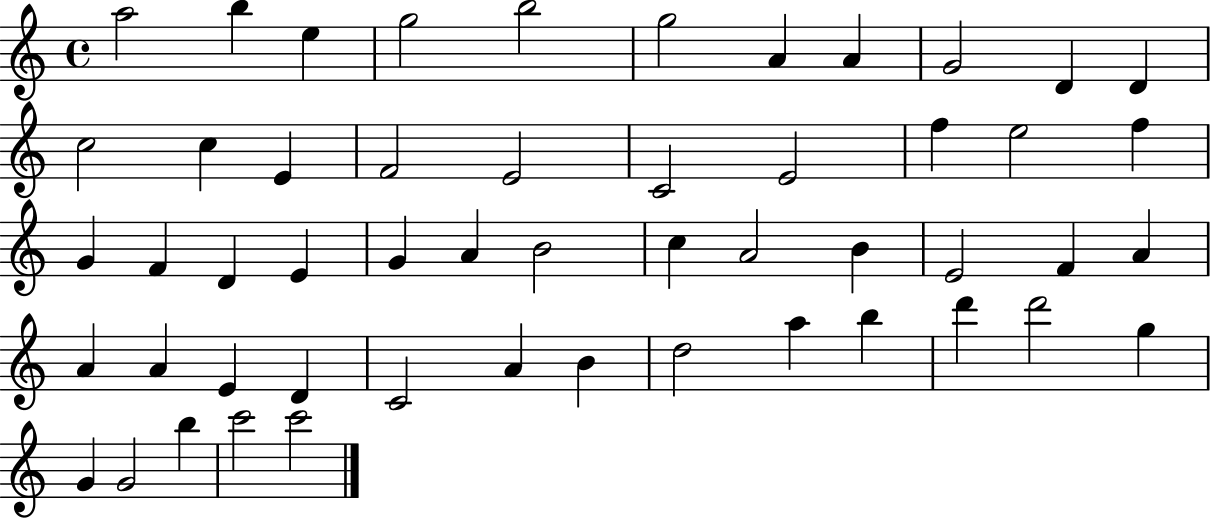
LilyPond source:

{
  \clef treble
  \time 4/4
  \defaultTimeSignature
  \key c \major
  a''2 b''4 e''4 | g''2 b''2 | g''2 a'4 a'4 | g'2 d'4 d'4 | \break c''2 c''4 e'4 | f'2 e'2 | c'2 e'2 | f''4 e''2 f''4 | \break g'4 f'4 d'4 e'4 | g'4 a'4 b'2 | c''4 a'2 b'4 | e'2 f'4 a'4 | \break a'4 a'4 e'4 d'4 | c'2 a'4 b'4 | d''2 a''4 b''4 | d'''4 d'''2 g''4 | \break g'4 g'2 b''4 | c'''2 c'''2 | \bar "|."
}